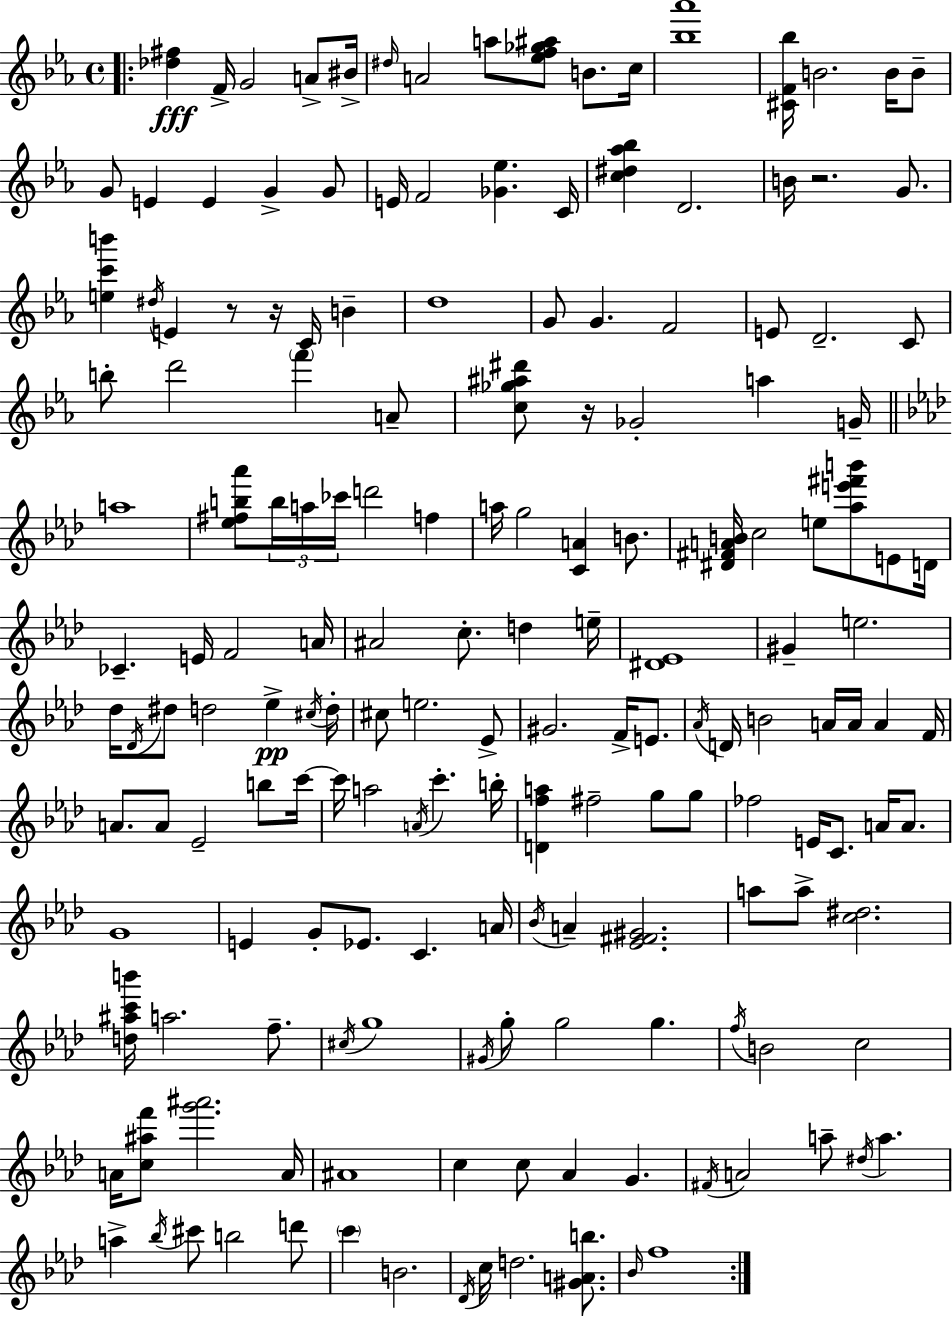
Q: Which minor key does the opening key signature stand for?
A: C minor